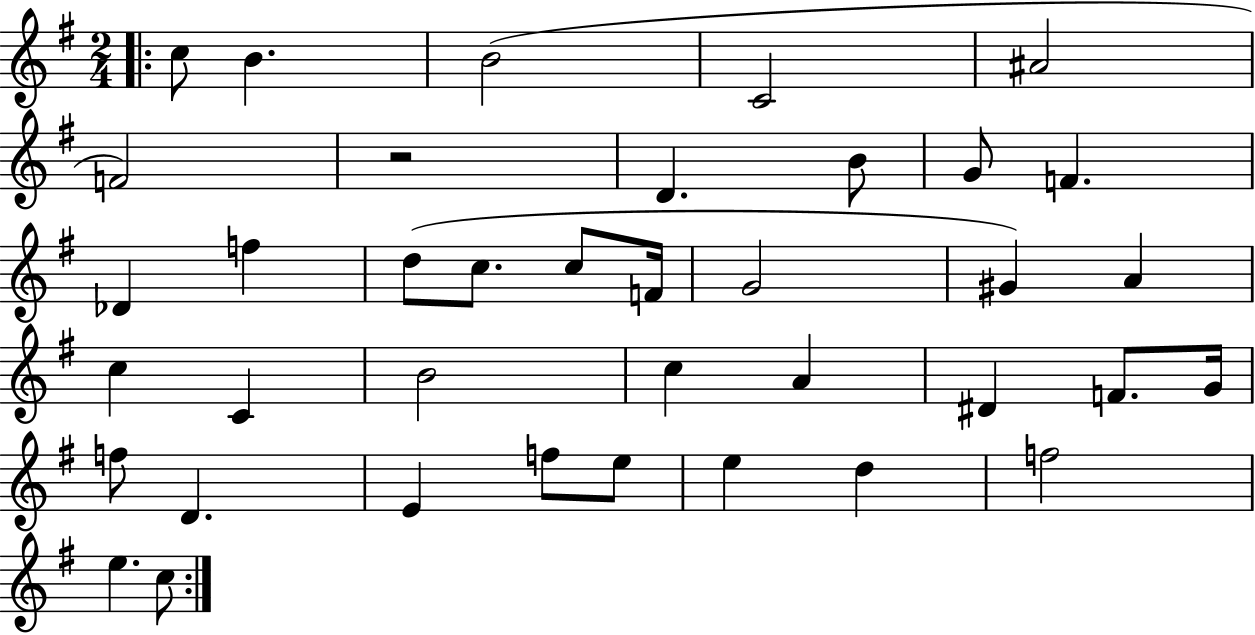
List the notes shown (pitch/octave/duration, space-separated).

C5/e B4/q. B4/h C4/h A#4/h F4/h R/h D4/q. B4/e G4/e F4/q. Db4/q F5/q D5/e C5/e. C5/e F4/s G4/h G#4/q A4/q C5/q C4/q B4/h C5/q A4/q D#4/q F4/e. G4/s F5/e D4/q. E4/q F5/e E5/e E5/q D5/q F5/h E5/q. C5/e